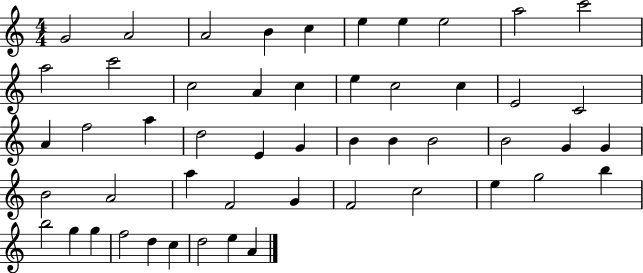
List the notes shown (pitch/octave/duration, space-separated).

G4/h A4/h A4/h B4/q C5/q E5/q E5/q E5/h A5/h C6/h A5/h C6/h C5/h A4/q C5/q E5/q C5/h C5/q E4/h C4/h A4/q F5/h A5/q D5/h E4/q G4/q B4/q B4/q B4/h B4/h G4/q G4/q B4/h A4/h A5/q F4/h G4/q F4/h C5/h E5/q G5/h B5/q B5/h G5/q G5/q F5/h D5/q C5/q D5/h E5/q A4/q